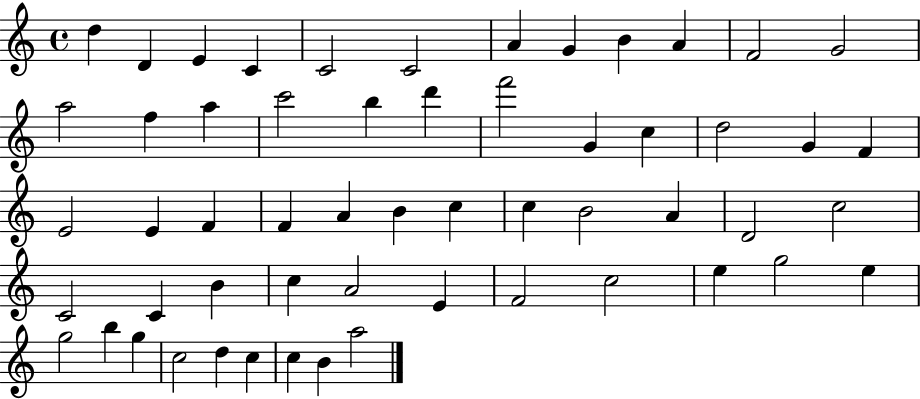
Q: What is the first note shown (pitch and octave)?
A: D5